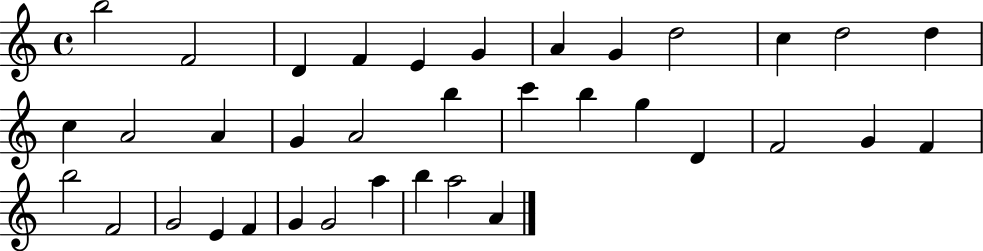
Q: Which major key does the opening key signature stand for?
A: C major